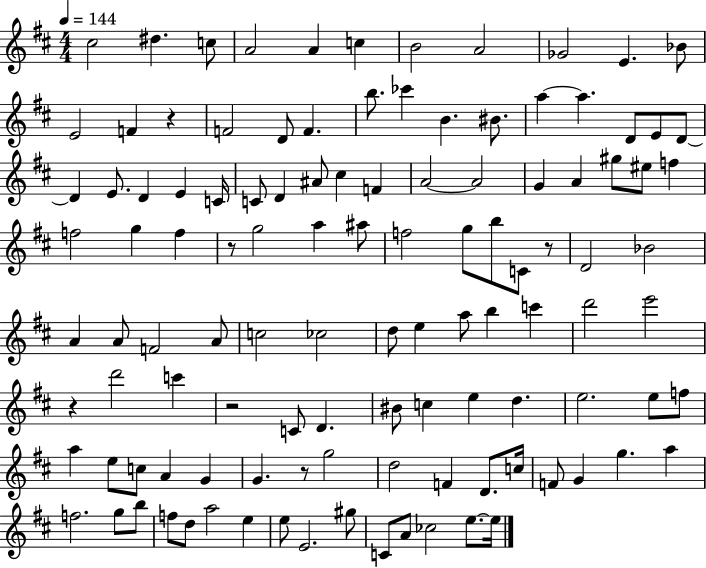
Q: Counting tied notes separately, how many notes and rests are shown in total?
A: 114